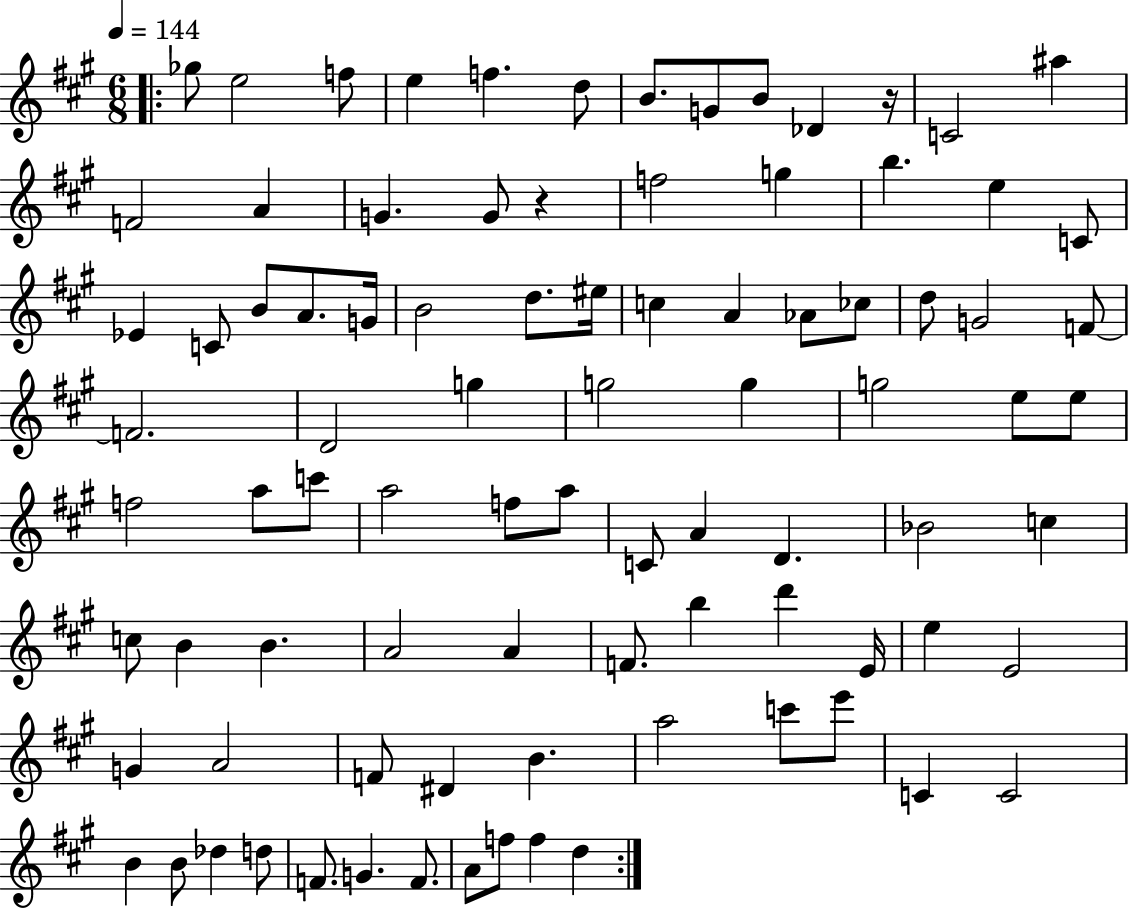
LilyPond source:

{
  \clef treble
  \numericTimeSignature
  \time 6/8
  \key a \major
  \tempo 4 = 144
  \repeat volta 2 { \bar ".|:" ges''8 e''2 f''8 | e''4 f''4. d''8 | b'8. g'8 b'8 des'4 r16 | c'2 ais''4 | \break f'2 a'4 | g'4. g'8 r4 | f''2 g''4 | b''4. e''4 c'8 | \break ees'4 c'8 b'8 a'8. g'16 | b'2 d''8. eis''16 | c''4 a'4 aes'8 ces''8 | d''8 g'2 f'8~ | \break f'2. | d'2 g''4 | g''2 g''4 | g''2 e''8 e''8 | \break f''2 a''8 c'''8 | a''2 f''8 a''8 | c'8 a'4 d'4. | bes'2 c''4 | \break c''8 b'4 b'4. | a'2 a'4 | f'8. b''4 d'''4 e'16 | e''4 e'2 | \break g'4 a'2 | f'8 dis'4 b'4. | a''2 c'''8 e'''8 | c'4 c'2 | \break b'4 b'8 des''4 d''8 | f'8. g'4. f'8. | a'8 f''8 f''4 d''4 | }
}